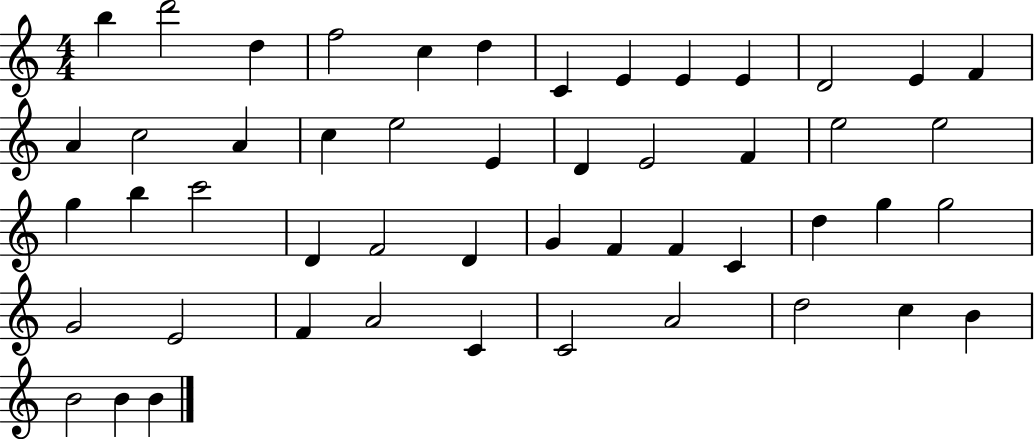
X:1
T:
M:4/4
L:1/8
K:C
b2 d'4 d2 | f4 c2 d2 | C2 E2 E2 E2 | D4 E2 F2 |
A2 c4 A2 | c2 e4 E2 | D2 E4 F2 | e4 e4 |
g2 b2 c'4 | D2 F4 D2 | G2 F2 F2 C2 | d2 g2 g4 |
G4 E4 | F2 A4 C2 | C4 A4 | d4 c2 B2 |
B4 B2 B2 |]